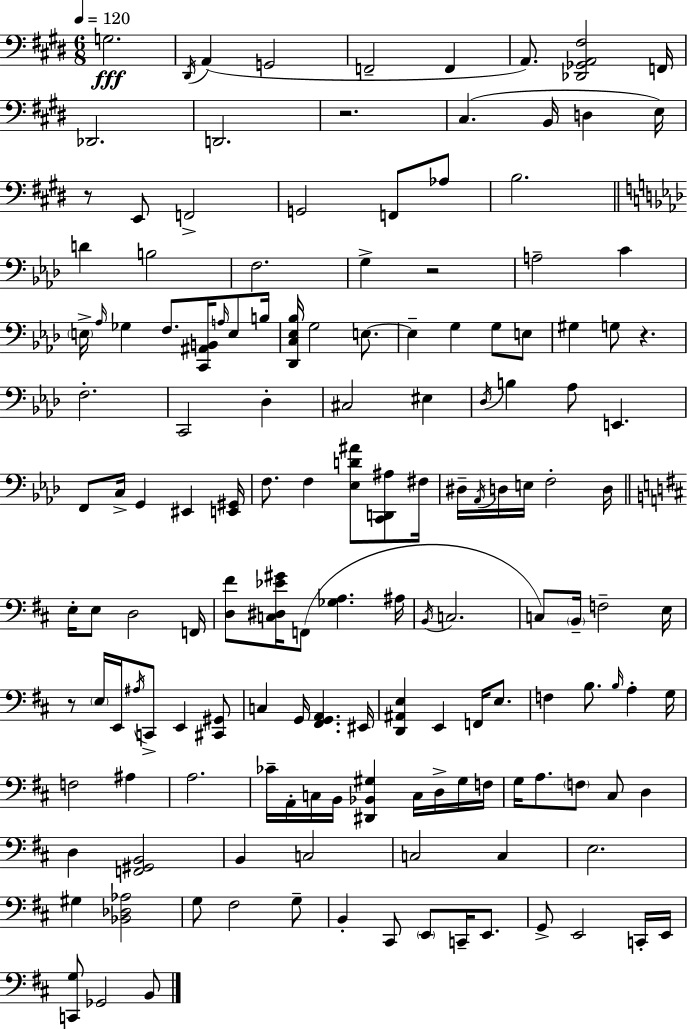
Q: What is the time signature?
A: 6/8